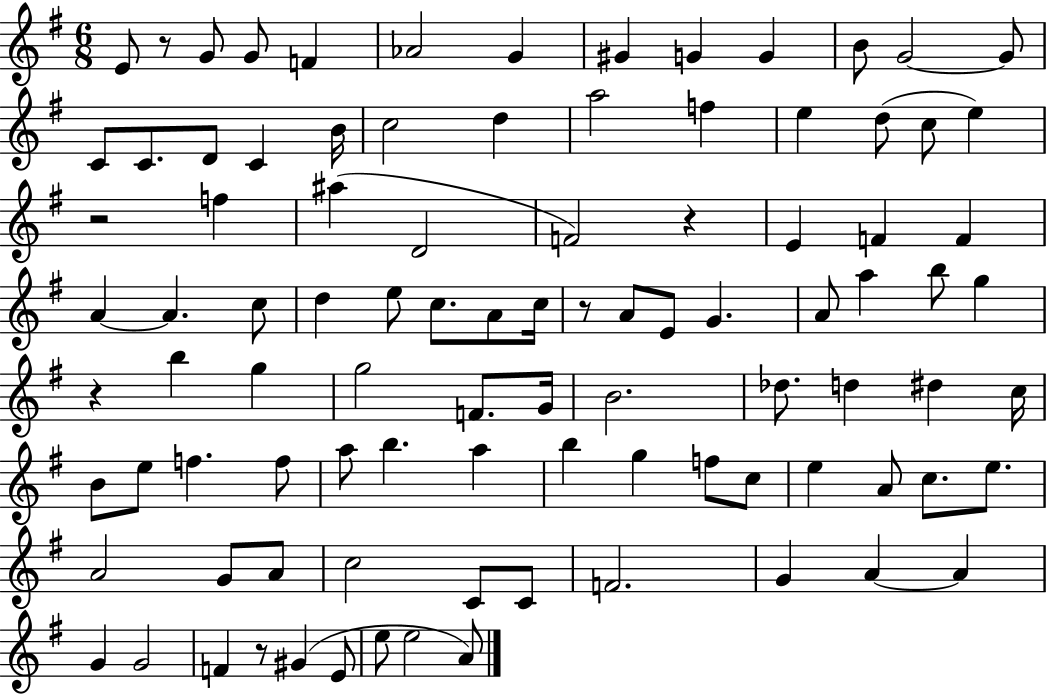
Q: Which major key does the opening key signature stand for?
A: G major